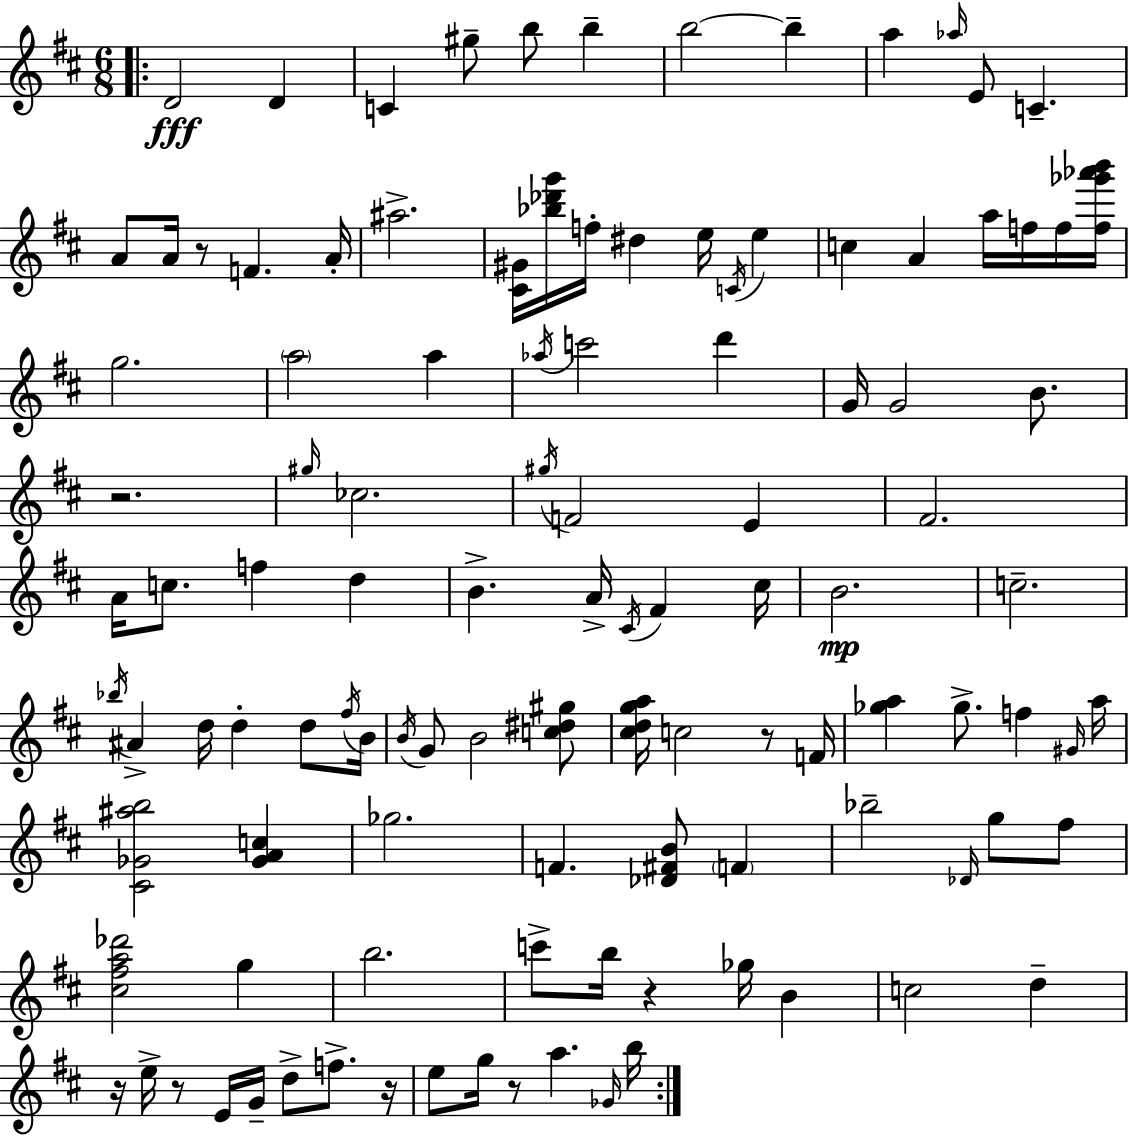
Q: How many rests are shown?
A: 8